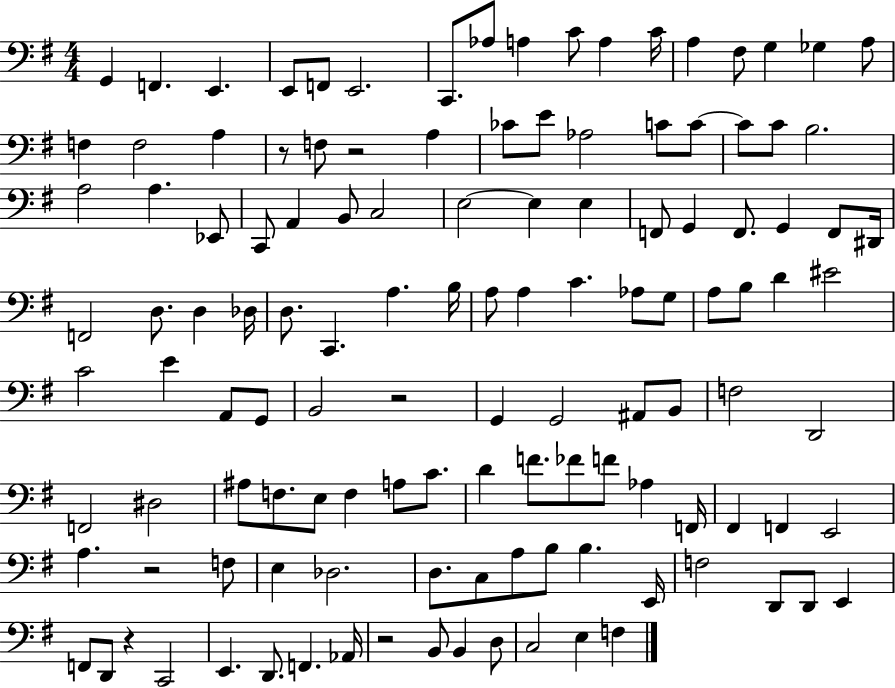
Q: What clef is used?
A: bass